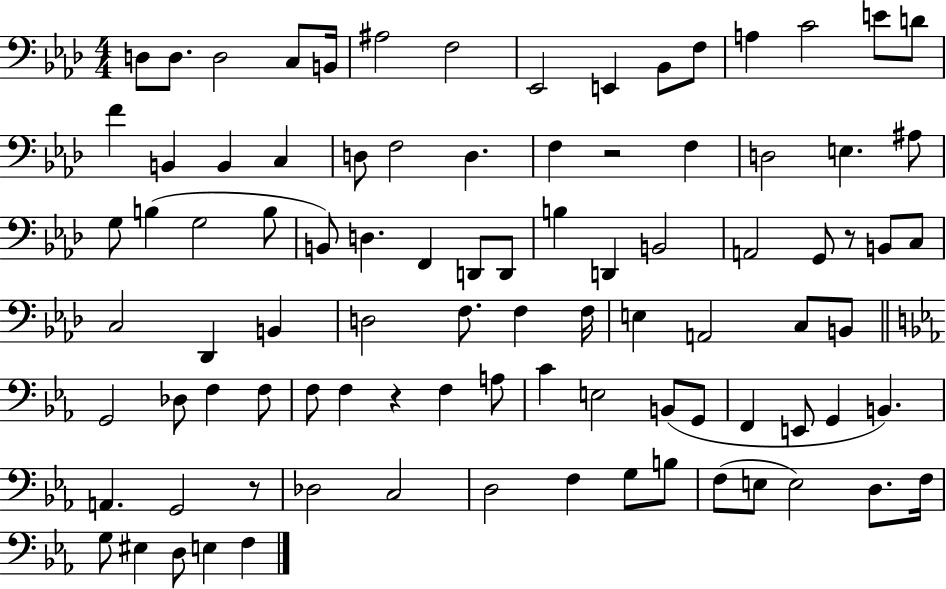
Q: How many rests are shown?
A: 4